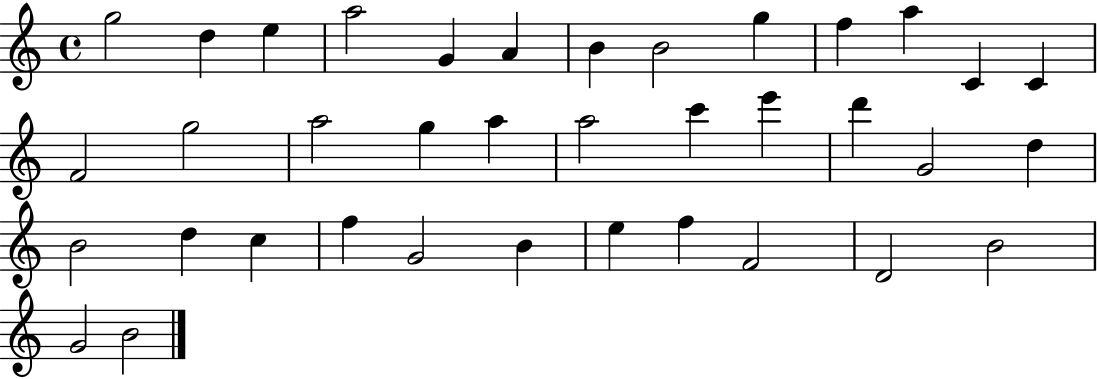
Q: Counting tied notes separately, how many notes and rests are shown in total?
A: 37